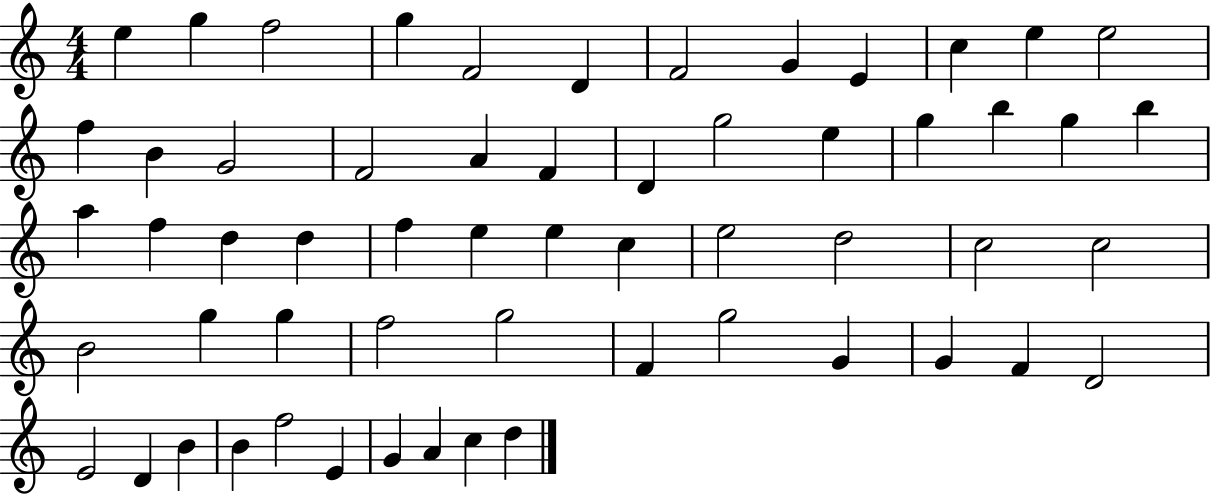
X:1
T:
M:4/4
L:1/8
K:C
e2 g2 f4 | g2 F4 D2 | F4 G2 E2 | c2 e2 e4 |
f2 B2 G4 | F4 A2 F2 | D2 g4 e2 | g2 b2 g2 b2 |
a2 f2 d2 d2 | f2 e2 e2 c2 | e4 d4 | c4 c4 |
B4 g2 g2 | f4 g4 | F2 g4 G2 | G2 F2 D4 |
E4 D2 B2 | B2 f4 E2 | G2 A2 c2 d2 |]